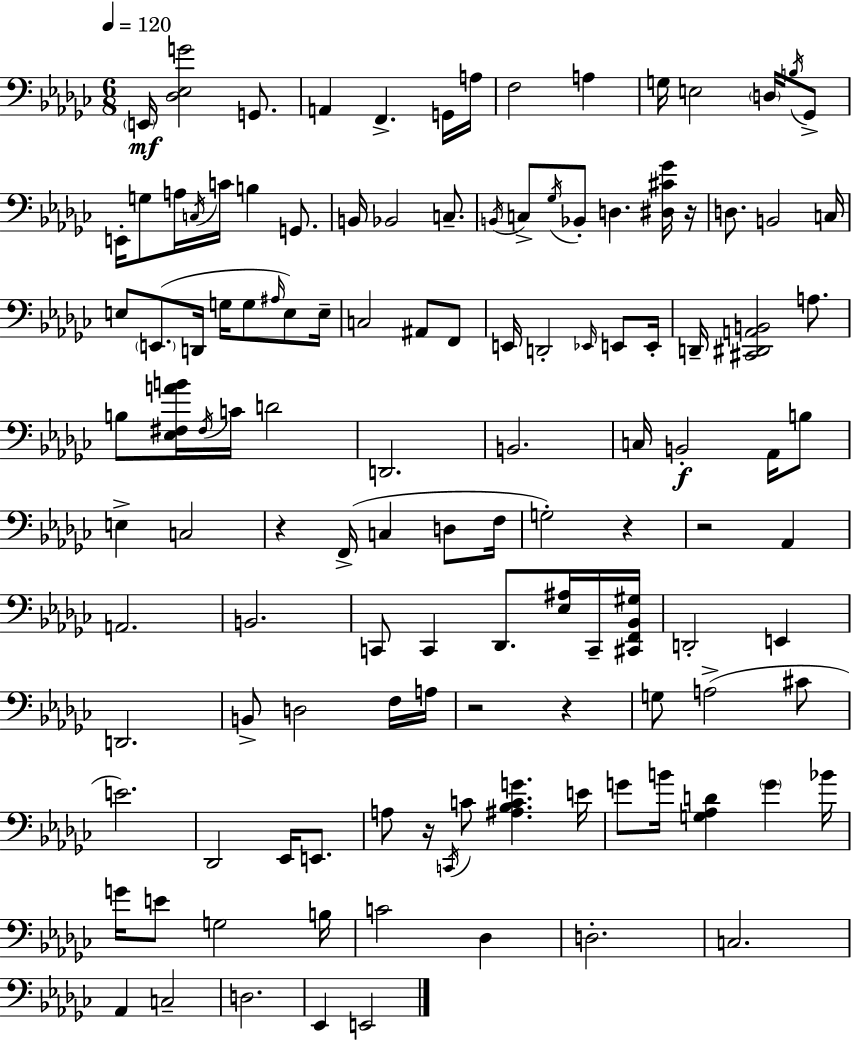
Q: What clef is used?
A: bass